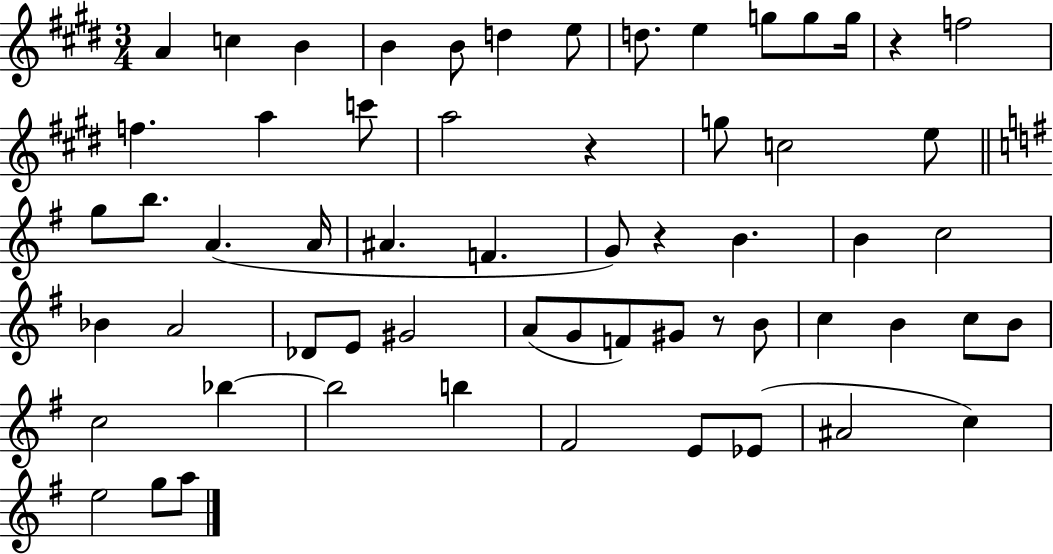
A4/q C5/q B4/q B4/q B4/e D5/q E5/e D5/e. E5/q G5/e G5/e G5/s R/q F5/h F5/q. A5/q C6/e A5/h R/q G5/e C5/h E5/e G5/e B5/e. A4/q. A4/s A#4/q. F4/q. G4/e R/q B4/q. B4/q C5/h Bb4/q A4/h Db4/e E4/e G#4/h A4/e G4/e F4/e G#4/e R/e B4/e C5/q B4/q C5/e B4/e C5/h Bb5/q Bb5/h B5/q F#4/h E4/e Eb4/e A#4/h C5/q E5/h G5/e A5/e